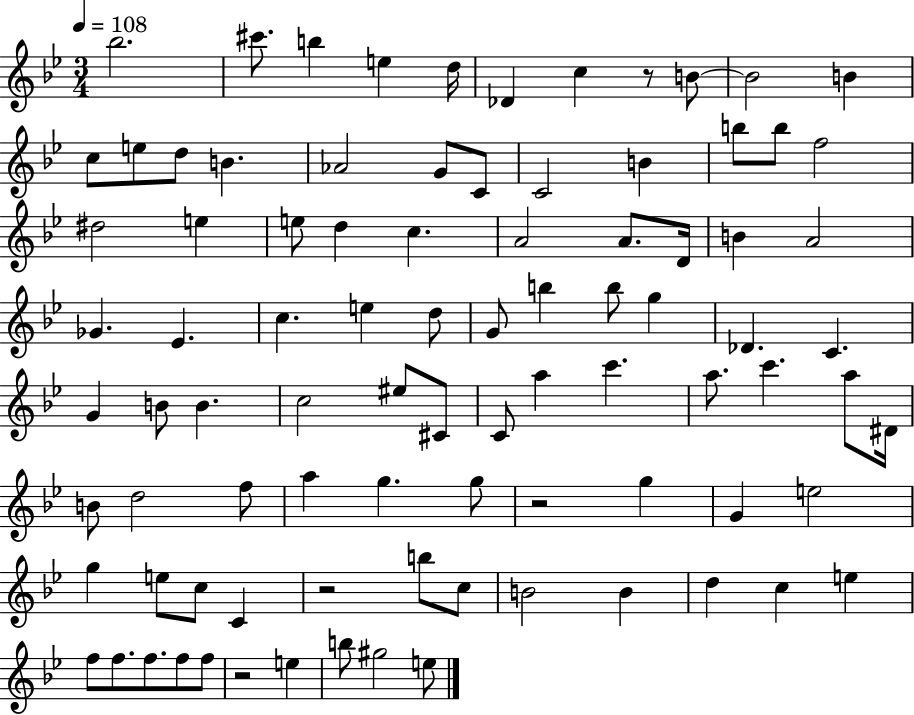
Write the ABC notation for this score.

X:1
T:
M:3/4
L:1/8
Q:1/4=108
K:Bb
b6 | ^c'3/2 =b2 =e2 d/2 | _D2 c2 z =B- | =B4 =B2 |
c =e d =B3 | _A4 G C | C4 =B2 | =b =b f4 |
^d4 =e2 | =e d2 c3 | A4 A3/2 D/2 | =B2 A4 |
_G3 E3 | c3 =e2 d | G =b2 =b g2 | _D3 C3 |
G2 =B =B3 | c4 ^e ^C | C a2 c'3 | a3/2 c'3 a ^D/2 |
=B d4 f | a2 g3 g | z4 g2 | G2 =e4 |
g2 =e c C2 | z4 =b c | =B4 =B2 | d2 c2 =e2 |
f f3/2 f3/2 f f | z4 =e2 | =b ^g4 =e |]